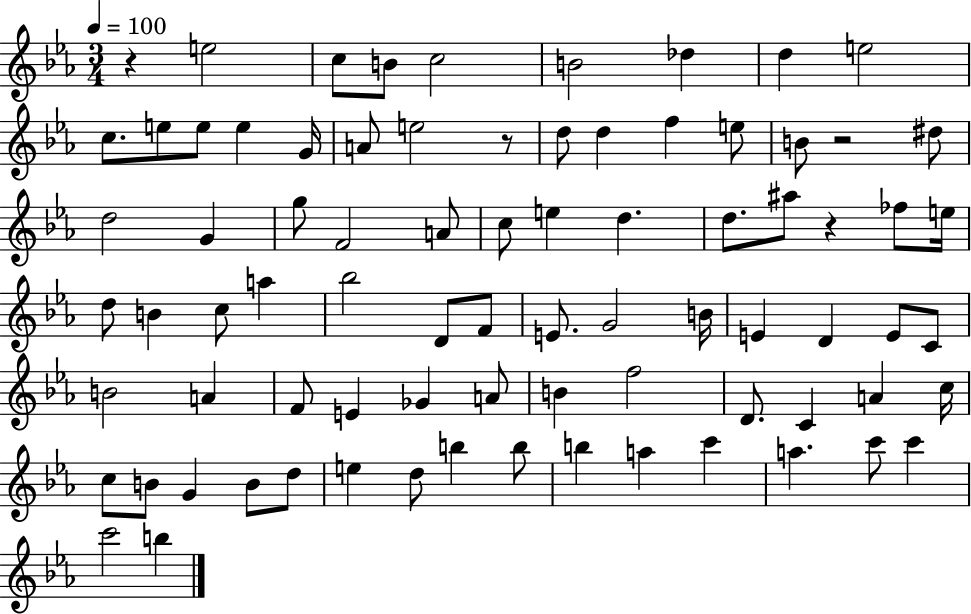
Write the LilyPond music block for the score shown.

{
  \clef treble
  \numericTimeSignature
  \time 3/4
  \key ees \major
  \tempo 4 = 100
  r4 e''2 | c''8 b'8 c''2 | b'2 des''4 | d''4 e''2 | \break c''8. e''8 e''8 e''4 g'16 | a'8 e''2 r8 | d''8 d''4 f''4 e''8 | b'8 r2 dis''8 | \break d''2 g'4 | g''8 f'2 a'8 | c''8 e''4 d''4. | d''8. ais''8 r4 fes''8 e''16 | \break d''8 b'4 c''8 a''4 | bes''2 d'8 f'8 | e'8. g'2 b'16 | e'4 d'4 e'8 c'8 | \break b'2 a'4 | f'8 e'4 ges'4 a'8 | b'4 f''2 | d'8. c'4 a'4 c''16 | \break c''8 b'8 g'4 b'8 d''8 | e''4 d''8 b''4 b''8 | b''4 a''4 c'''4 | a''4. c'''8 c'''4 | \break c'''2 b''4 | \bar "|."
}